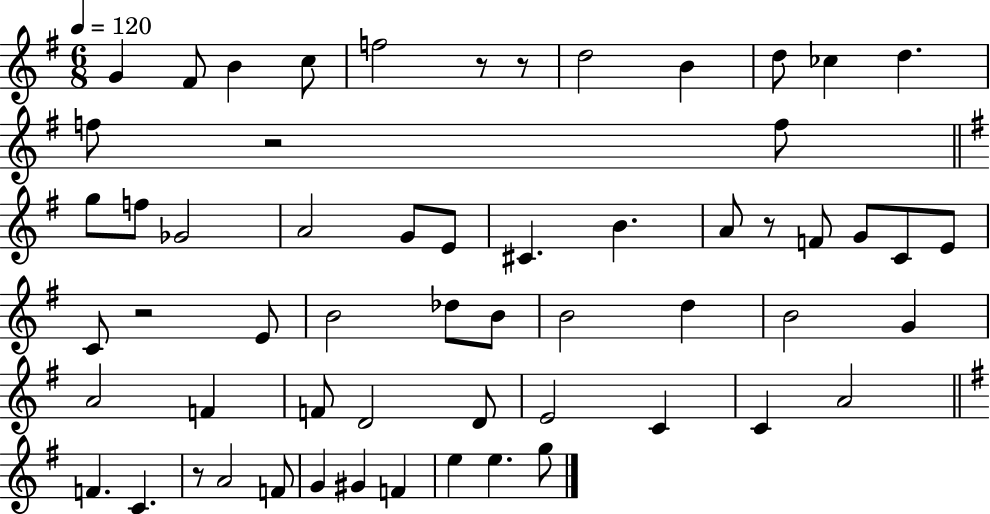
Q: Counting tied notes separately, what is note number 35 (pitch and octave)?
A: A4